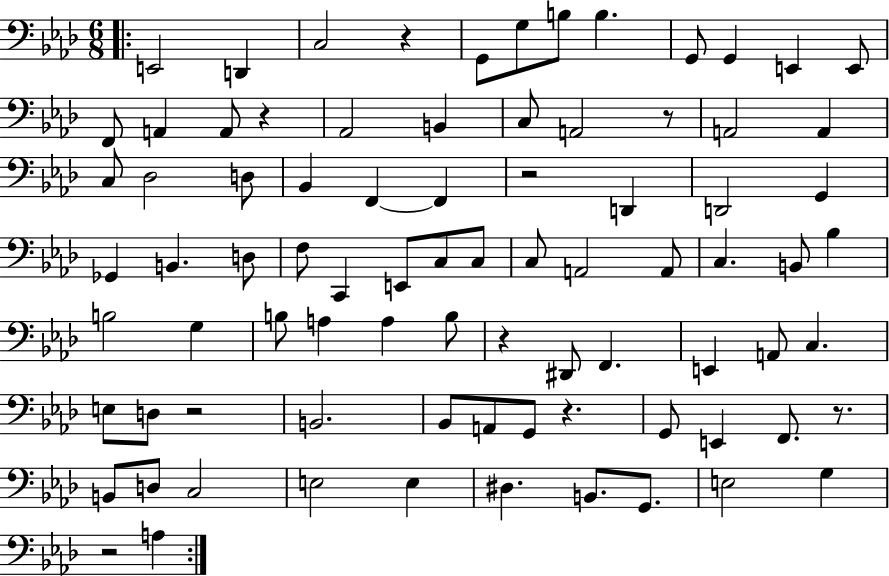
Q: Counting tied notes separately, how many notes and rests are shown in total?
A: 83